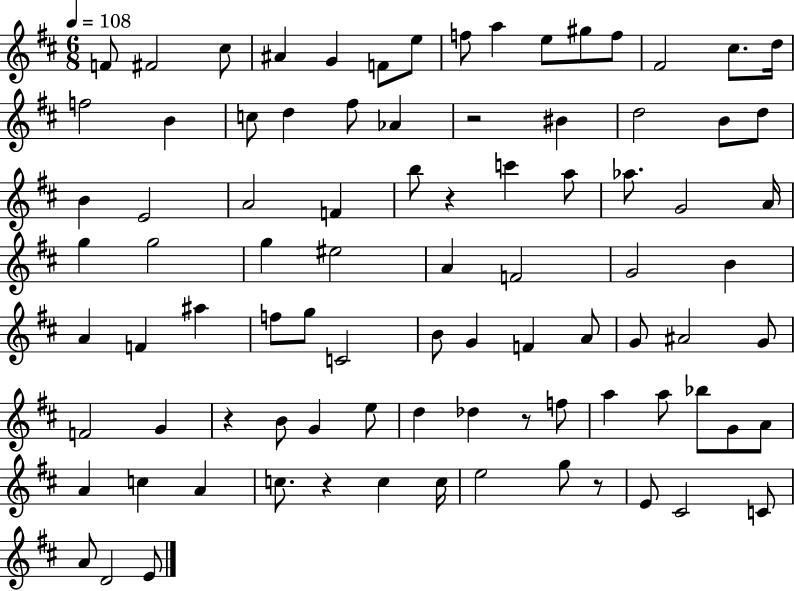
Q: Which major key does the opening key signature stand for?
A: D major